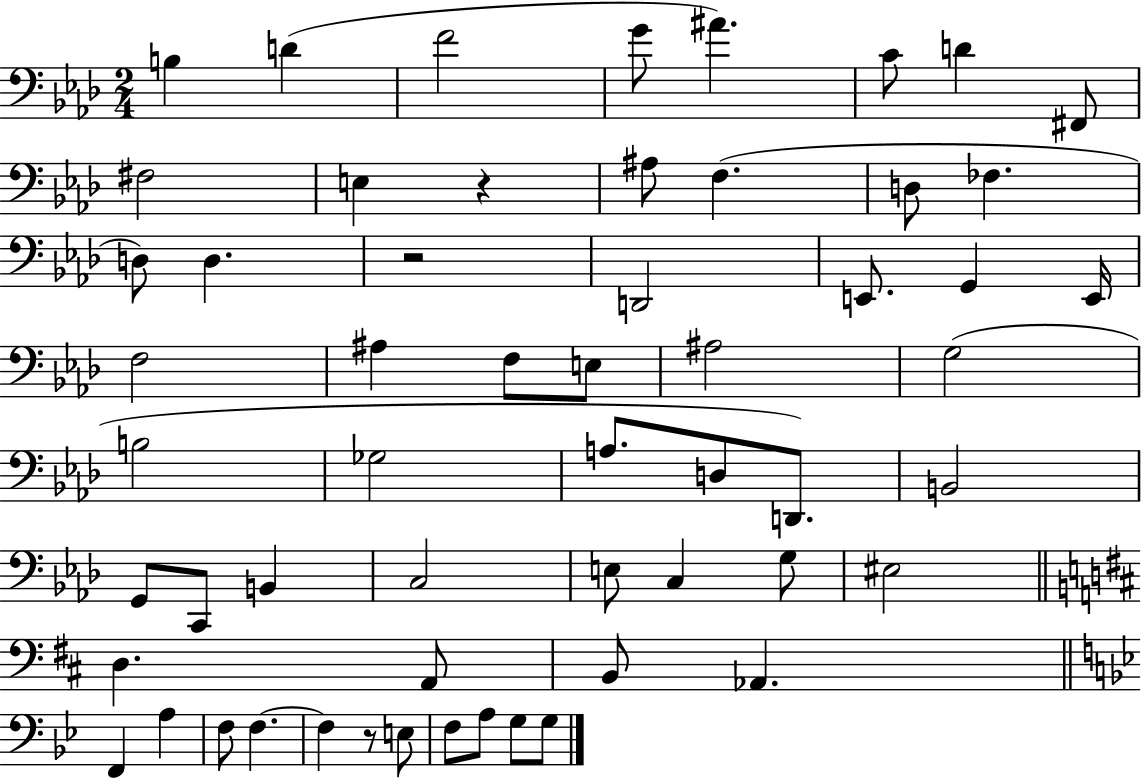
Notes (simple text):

B3/q D4/q F4/h G4/e A#4/q. C4/e D4/q F#2/e F#3/h E3/q R/q A#3/e F3/q. D3/e Fb3/q. D3/e D3/q. R/h D2/h E2/e. G2/q E2/s F3/h A#3/q F3/e E3/e A#3/h G3/h B3/h Gb3/h A3/e. D3/e D2/e. B2/h G2/e C2/e B2/q C3/h E3/e C3/q G3/e E#3/h D3/q. A2/e B2/e Ab2/q. F2/q A3/q F3/e F3/q. F3/q R/e E3/e F3/e A3/e G3/e G3/e